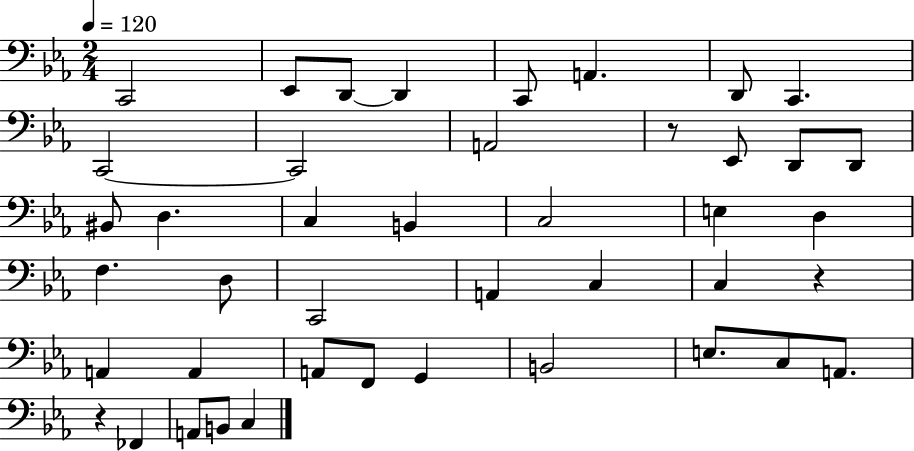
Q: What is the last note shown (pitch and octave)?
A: C3